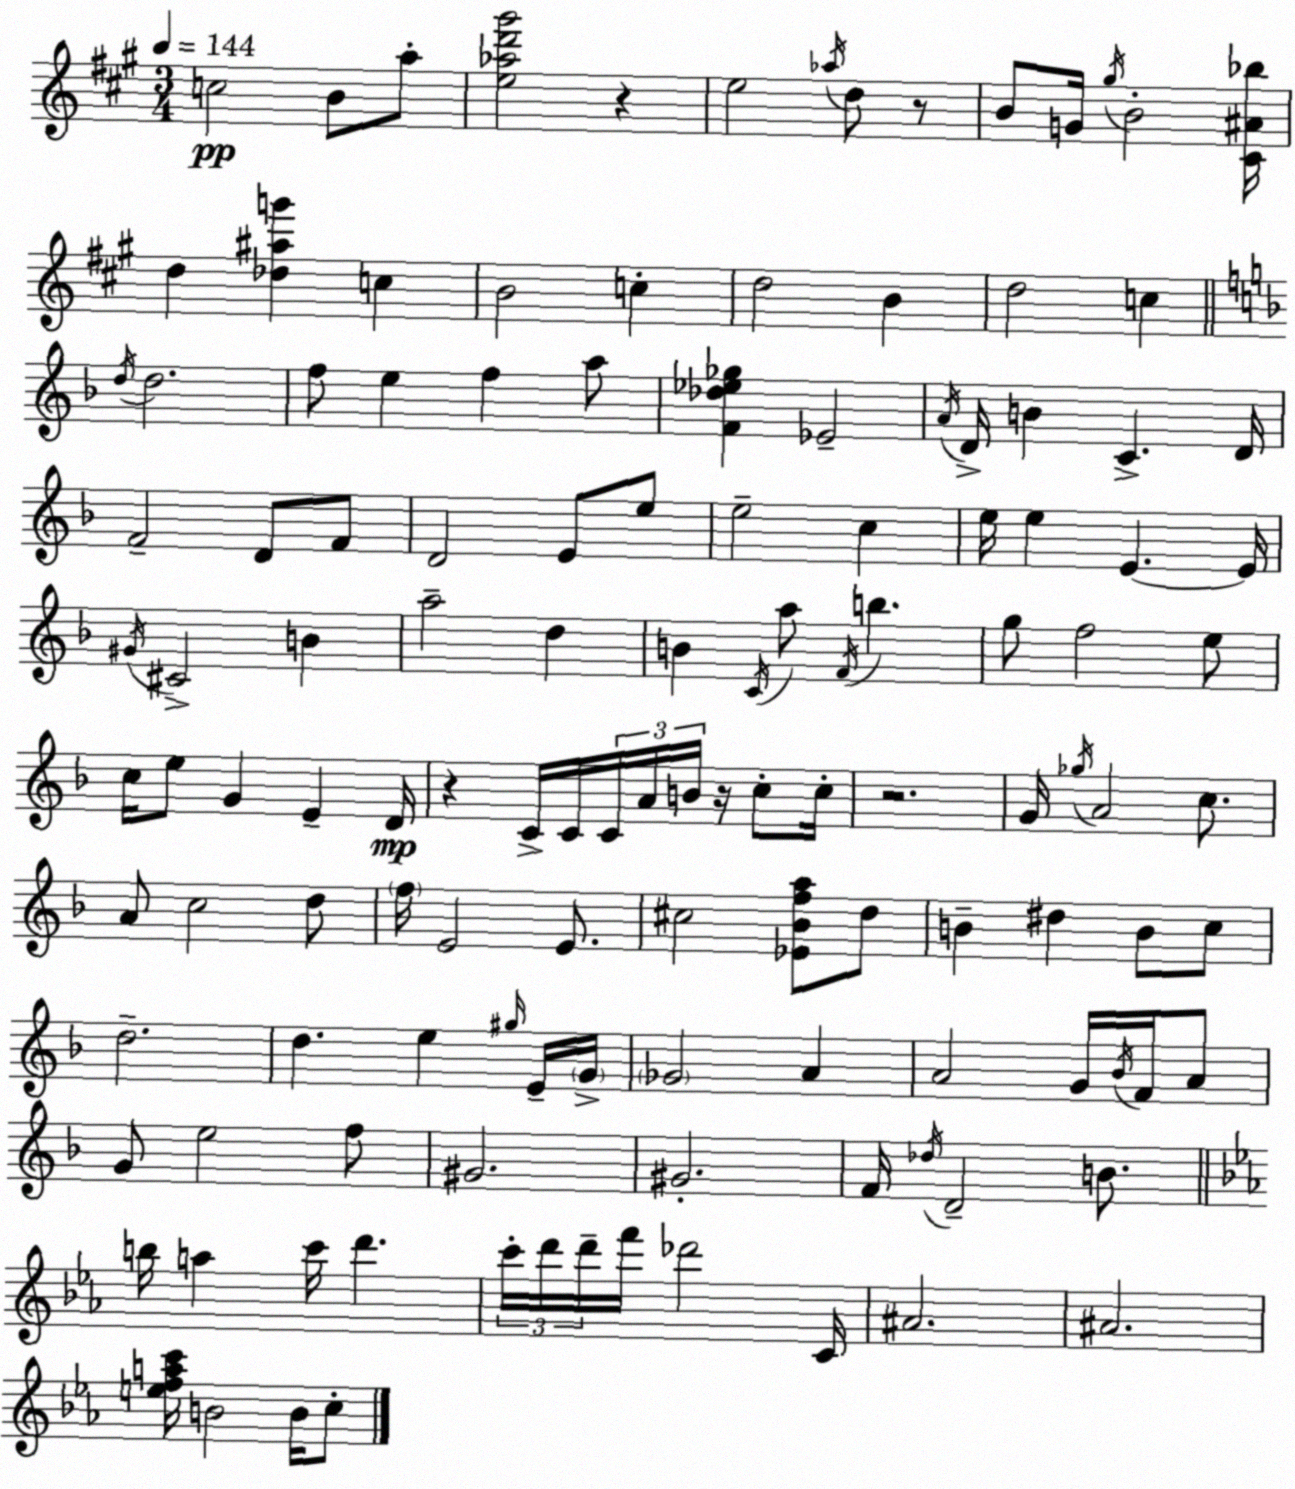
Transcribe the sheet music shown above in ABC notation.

X:1
T:
M:3/4
L:1/8
Q:1/4=144
K:A
!pp!=c4 B .a | [e_ad'g']4 z2 | e4 {/_a/2} d z | B =G/2 {/^g/2} .B4 [C^A_b]/2 |
d2 [_d^a=g']2 =c2 | B4 .=c2 | d4 B2 | d4 =c2 ||
K:F
{/d/2} d6 | f e2 f2 a | [F_d_e_g]2 !tenuto!_E4 | {/A/2} !accent!D/2 =B2 !accent!C3 D/2 |
!tenuto!F4 D F | D4 E e | !tenuto!e4 c2 | e/2 e2 E3- E/2 |
{/^G/2} !accent!^C4 =B2 | !tenuto!a4 d2 | =B2 {/C/2} a {/F/2} =b3 | g f4 e |
c/2 e G2 !tenuto!E2 !mp!D/2 | z2 !accent!C/2 C/2 (3C/2 A/2 =B/2 z/2 .c .c/2 | z6 | G/2 {/_g/2} A4 c3/2 |
A c4 d | f/2 E4 E3/2 | ^c4 [_EBfa] d | !tenuto!=B2 ^d2 =B c |
!tenuto!d6 | d3 e2 {^g/2} !tenuto!E/2 !accent!=G/2 | _G4 A2 | A4 G/2 {/B/2} F/2 A |
G e4 f | ^G6 | .^G6 | F/2 {/_d/2} !tenuto!=D4 =B3/2 ||
K:Eb
=b/2 =a2 c'/2 d'3 | (3.c'/2 d'/2 !tenuto!d'/2 f'/2 _d'4 C/2 | ^A6 | ^A6 |
[=ef=ac']/2 =B4 =B/2 .c |]